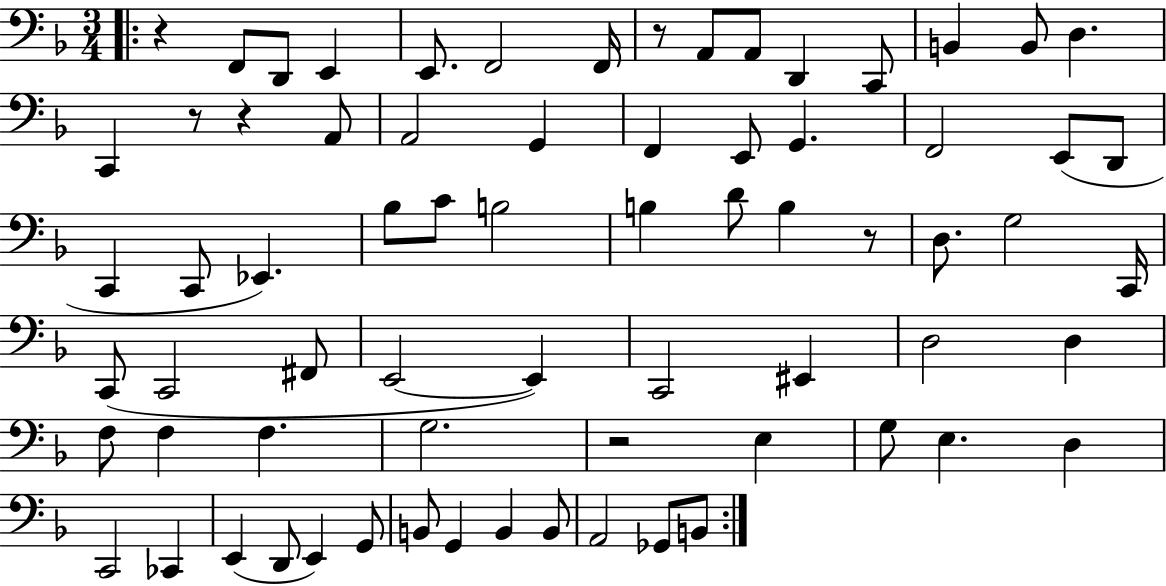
{
  \clef bass
  \numericTimeSignature
  \time 3/4
  \key f \major
  \repeat volta 2 { \bar ".|:" r4 f,8 d,8 e,4 | e,8. f,2 f,16 | r8 a,8 a,8 d,4 c,8 | b,4 b,8 d4. | \break c,4 r8 r4 a,8 | a,2 g,4 | f,4 e,8 g,4. | f,2 e,8( d,8 | \break c,4 c,8 ees,4.) | bes8 c'8 b2 | b4 d'8 b4 r8 | d8. g2 c,16 | \break c,8( c,2 fis,8 | e,2~ e,4) | c,2 eis,4 | d2 d4 | \break f8 f4 f4. | g2. | r2 e4 | g8 e4. d4 | \break c,2 ces,4 | e,4( d,8 e,4) g,8 | b,8 g,4 b,4 b,8 | a,2 ges,8 b,8 | \break }
}